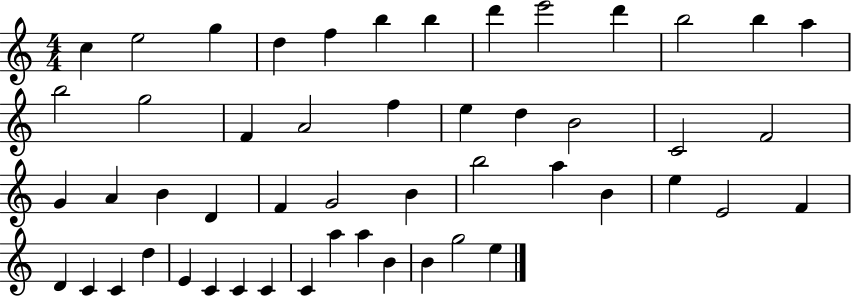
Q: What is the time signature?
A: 4/4